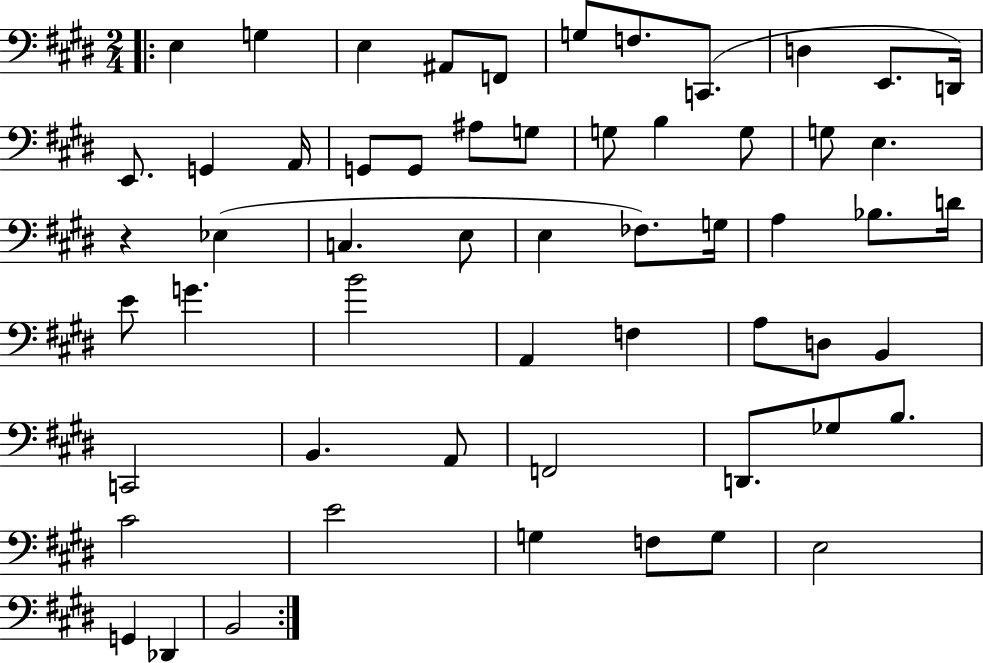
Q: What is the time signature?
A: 2/4